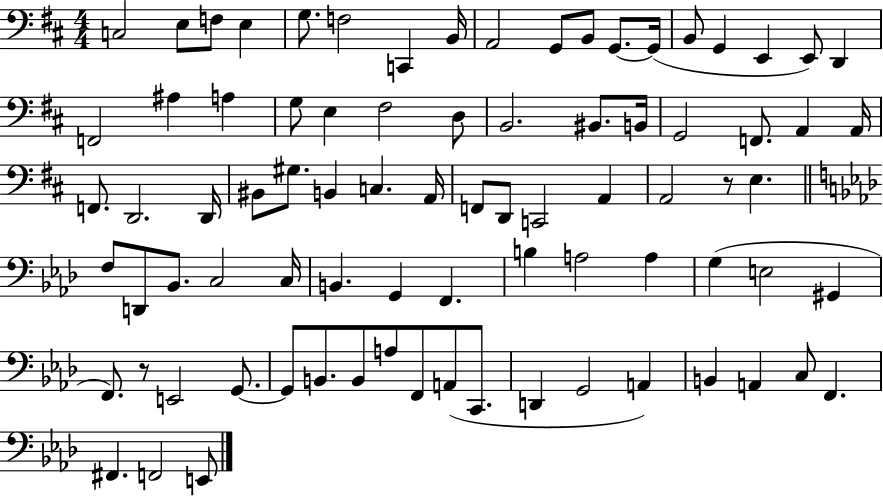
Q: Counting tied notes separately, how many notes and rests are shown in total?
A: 82